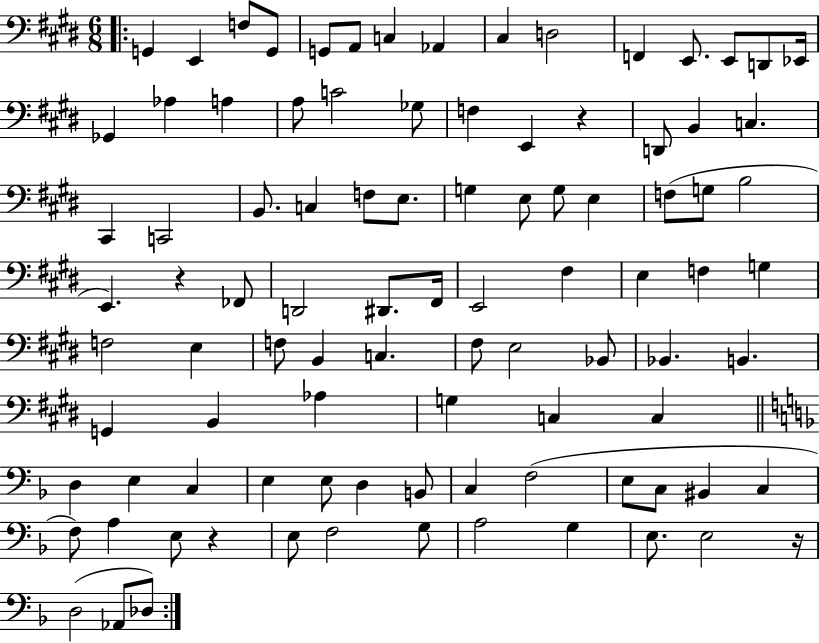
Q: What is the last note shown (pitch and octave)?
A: Db3